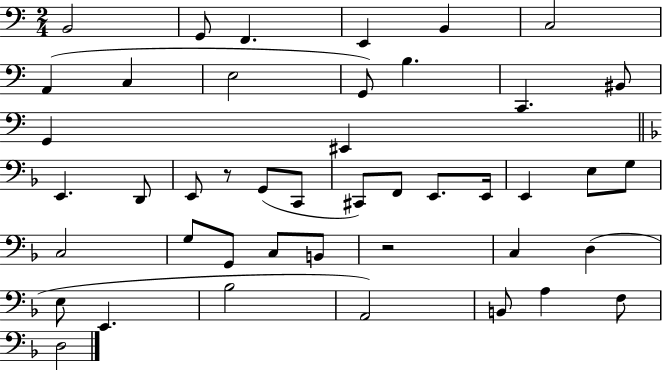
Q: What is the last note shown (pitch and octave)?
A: D3